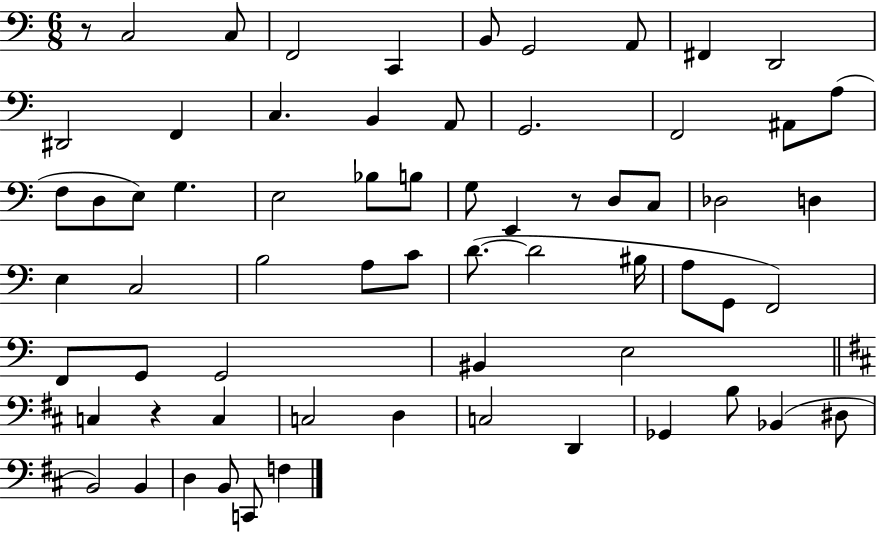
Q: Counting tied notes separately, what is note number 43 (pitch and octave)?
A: F2